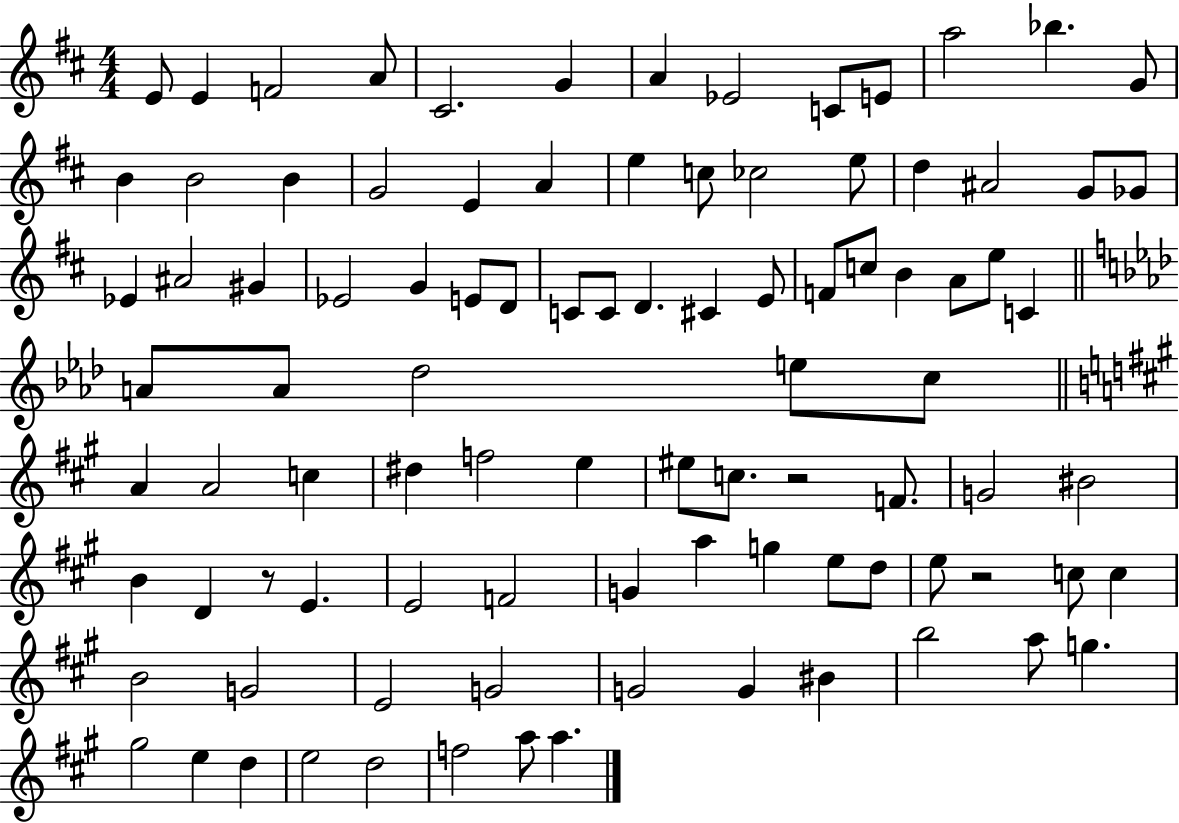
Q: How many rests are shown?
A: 3